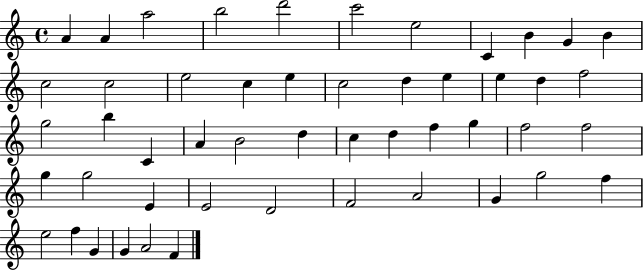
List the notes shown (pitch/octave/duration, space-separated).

A4/q A4/q A5/h B5/h D6/h C6/h E5/h C4/q B4/q G4/q B4/q C5/h C5/h E5/h C5/q E5/q C5/h D5/q E5/q E5/q D5/q F5/h G5/h B5/q C4/q A4/q B4/h D5/q C5/q D5/q F5/q G5/q F5/h F5/h G5/q G5/h E4/q E4/h D4/h F4/h A4/h G4/q G5/h F5/q E5/h F5/q G4/q G4/q A4/h F4/q